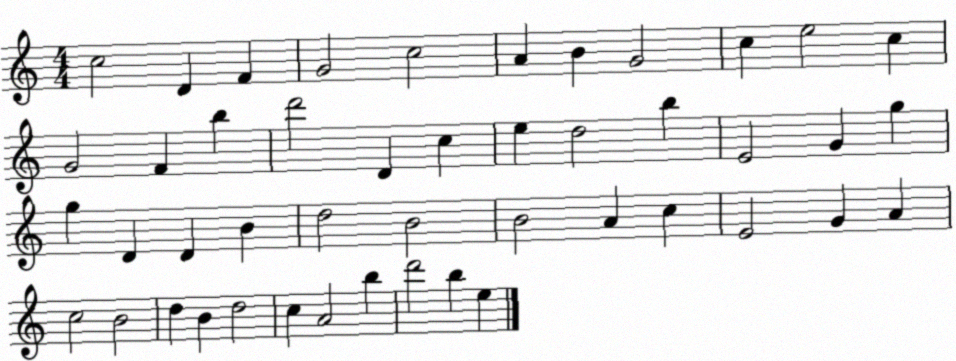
X:1
T:
M:4/4
L:1/8
K:C
c4 D2 F2 | G4 c4 | A2 B2 G4 | c2 e4 c2 |
G4 F2 b2 | d'4 D2 c2 | e2 d4 b2 | E4 G2 g2 |
g2 D2 D2 B2 | d4 B4 | B4 A2 c2 | E4 G2 A2 |
c4 B4 | d2 B2 d4 | c2 A4 b2 | d'4 b2 e2 |]